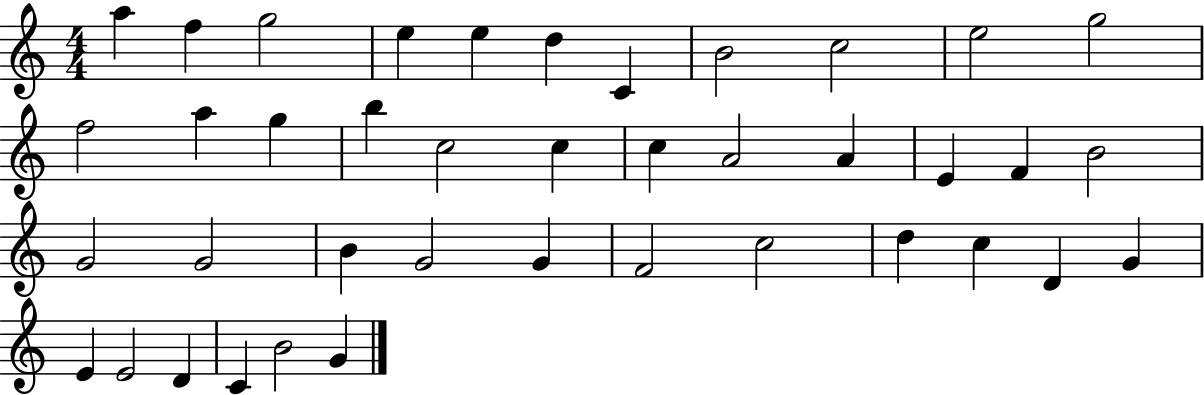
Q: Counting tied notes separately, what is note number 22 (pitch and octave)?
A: F4